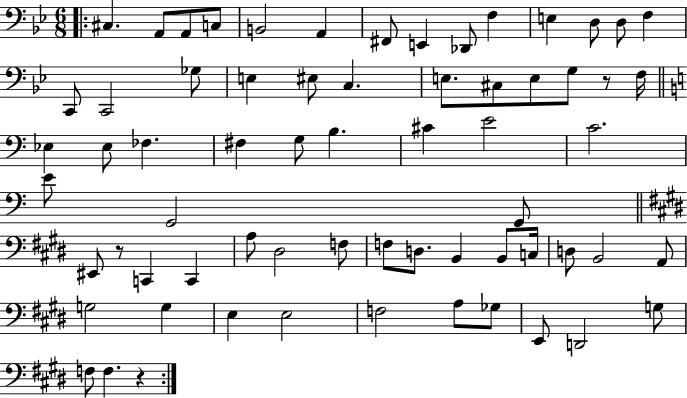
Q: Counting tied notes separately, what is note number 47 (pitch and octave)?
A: B2